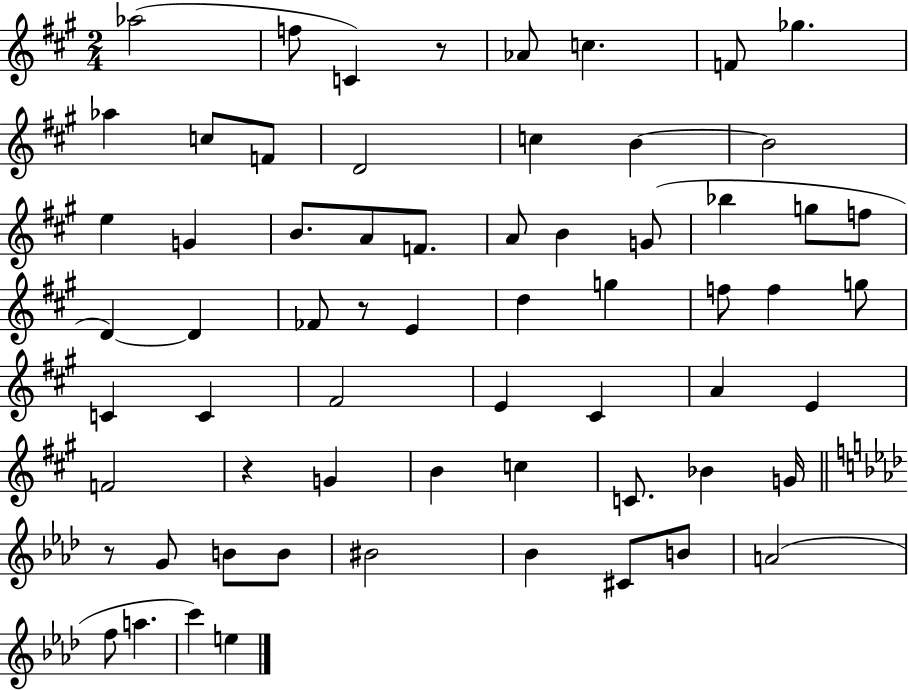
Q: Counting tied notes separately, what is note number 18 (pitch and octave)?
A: A4